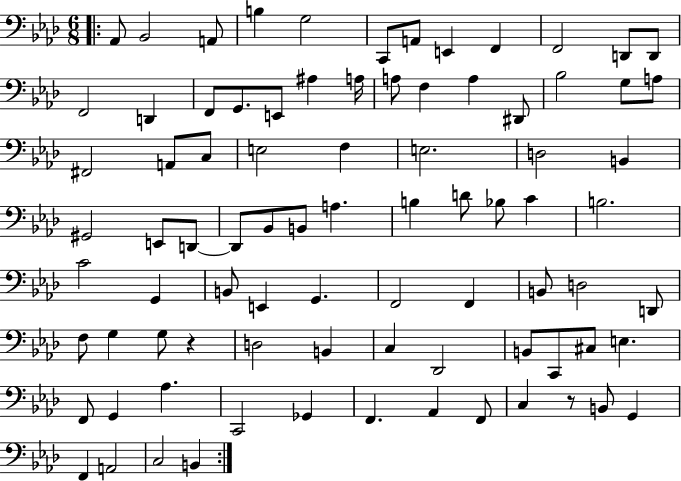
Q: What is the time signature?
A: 6/8